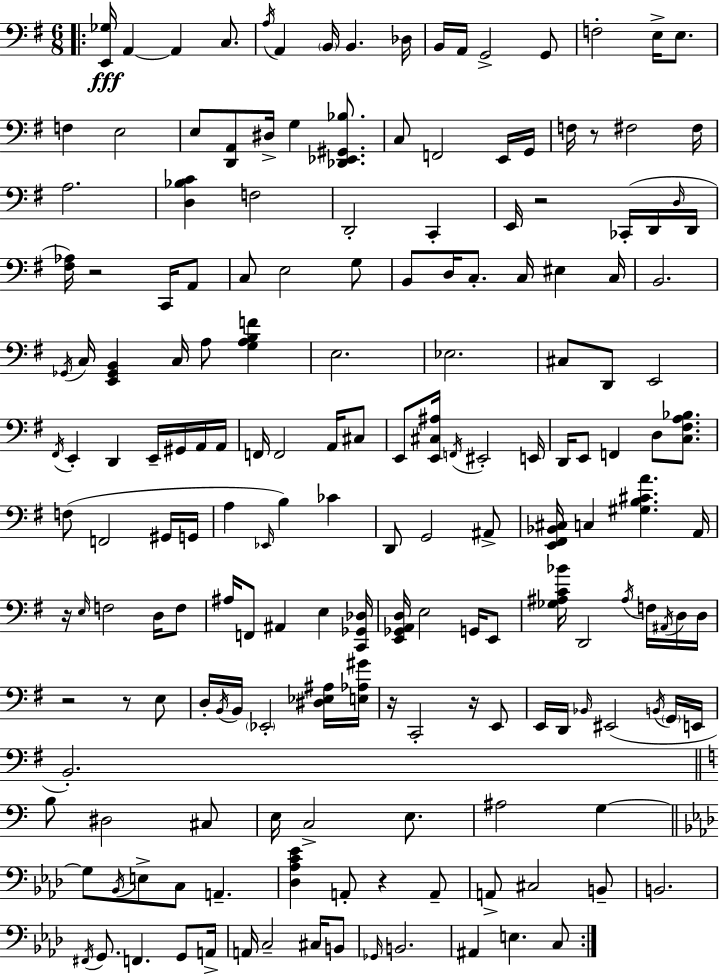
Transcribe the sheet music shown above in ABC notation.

X:1
T:
M:6/8
L:1/8
K:Em clef=bass
|: !fff![E,,_G,]/2 A,,2- A,,2 C,3/2 | {/A,/2} A,,2 B,,/2 B,,3 _D,/2 | B,,/2 A,,/2 !accent!G,,4 G,, | .=F,4 !accent!E,/2 E,3/2 |
=F,2 E,4 | E, [D,,A,,] !accent!^D,/2 G,2 [_D,,_E,,^G,,_B,]3/2 | C, =F,,4 E,,/2 G,,/2 | =F,/2 z ^F,4 ^F,/2 |
A,6 | [D,_B,C]2 =F,4 | .D,,4 .C,,2 | E,,/2 z4 (._C,,/2 D,,/2 {D,/2} D,,/2 |
[F,_A,]/2) z4 C,,/2 =A,, | C, E,4 G, | B,, D,/2 .C,3/2 C,/2 ^E,2 C,/2 | B,,6 |
{/_G,,/2} C,/2 [E,,_G,,B,,]2 C,/2 A, [=G,A,B,=F]2 | E,6 | _E,6 | ^C, D,, E,,4 |
{/F,,/2} .E,,2 D,,2 !tenuto!E,,/2 ^G,,/2 A,,/2 A,,/2 | =F,,/2 =F,,4 A,,/2 ^C, | E,, [E,,^C,^A,]/2 {/=F,,/2} .^E,,4 =E,,/2 | D,,/2 E,, =F,,2 D, [C,^F,A,_B,]3/2 |
(=F, =F,,4 ^G,,/2 =G,,/2 | A,2 {_E,,/2} B,2) _C2 | D,, G,,4 !accent!^A,, | [E,,F,,_B,,^C,]/2 =C,2 [^G,=B,^CA]3 A,,/2 |
z/2 {E,/2} =F,4 D,/2 =F, | ^A,/2 =F,, ^A,,2 E,2 [C,,_G,,_D,]/2 | [E,,_G,,A,,D,]/2 E,4 =G,,/2 E,, | [_G,^A,C_B]/2 D,,4 {/^A,/2} =F,/2 {/^A,,/2} D,/2 D,/2 |
z4 z E, | .D,/2 {/B,,/2} B,,/2 ._E,,4 [^D,_E,^A,]/2 [=E,_A,^G]/2 | z/2 .C,,4 z/2 E,, | E,,/2 D,,/2 {_B,,/2} (^E,,4 {/=B,,/2} G,,/2 =E,,/2 |
.B,,6) ||
K:Am clef=bass
B, ^D,4 ^C, | E,/2 !accent!C,4 E,3/2 | ^A,4 G,2- ||
K:Ab clef=bass
G, {/B,,/2} !accent!=E, C, !tenuto!=A,,3 | [D,A,CE]2 .=A,, z2 !tenuto!=A,, | !accent!=A,, ^C,4 !tenuto!=B,, | =B,,6 |
{/^F,,/2} G,,3/2 =F,,3 G,, !accent!=A,,/2 | =A,,/2 !tenuto!C,4 ^C,/2 =B,, | {_G,,/2} =B,,6 | ^A,,2 =E,3 C, :|